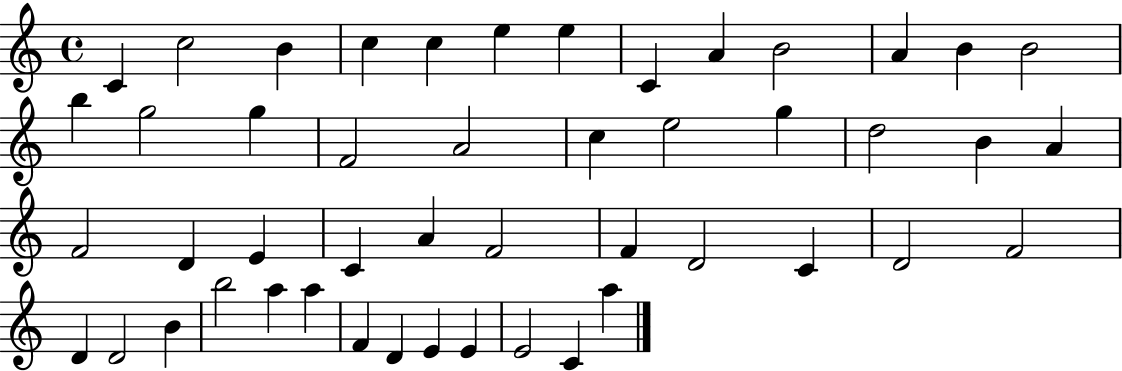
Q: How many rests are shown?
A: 0